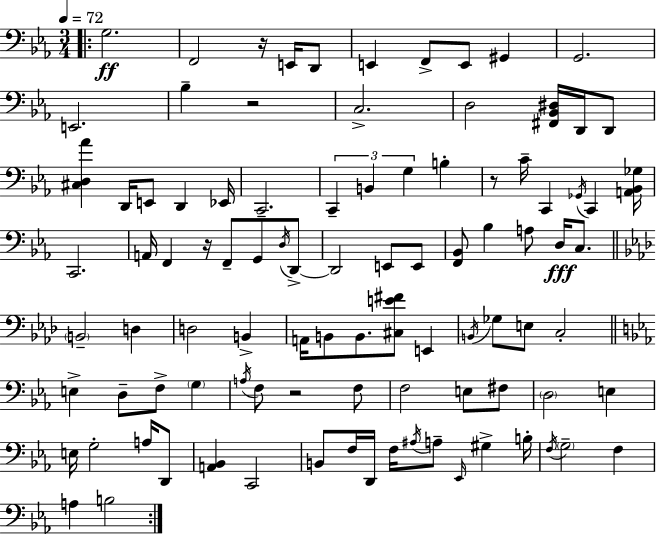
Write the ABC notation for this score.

X:1
T:
M:3/4
L:1/8
Q:1/4=72
K:Eb clef=bass
|: !ff!G,6 | F,,4 z/2 =E,,/2 D,, | =E,,2 !accent!F,, =E,, ^G,,2 | G,,6 |
=E,,6 | !tenuto!B,2 z4 | !accent!C,6 | D,4 [^F,,B,,^D,]/2 =D,,/2 =D,, |
[^C,D,A]2 D,,/2 =E,, D,,2 _E,,/2 | !tenuto!C,,6 | (3!tenuto!C,,2 =B,,2 G,2 .=B,2 | z !tenuto!C/2 C,,2 {/_G,,/2} C,,2 [=A,,B,,_G,]/2 |
C,,6 | =A,,/2 F,,2 z/2 !tenuto!F,, G,, {/D,/2} !accent!D,,- | D,,4 =E,, =E,, | [F,,B,,] B,2 =A, !fff!D,/2 C,3/2 ||
K:Fm clef=bass
!tenuto!=B,,4 =D,2 | =D,4 !accent!=B,,2 | =A,,/2 =B,, =B,,3/2 [^C,=E^F] =E,,2 | {/=B,,/2} _G, =E, .C,4 ||
K:Eb clef=bass
!accent!=E,2 !tenuto!D, !accent!F, G,2 | {/=A,/2} F, z4 F, | F,4 =E, ^F, | D,4 =E,2 |
=E,/2 .G,4 =A,/2 D,, | [=A,,B,,]2 C,,4 | =B,, F,/2 D,,/2 F,/2 {/^A,/2} !tenuto!=A, {E,,/2} !accent!^G,2 .=B,/2 | {/F,/2} !tenuto!G,4 F,2 |
=A,2 =B,4 :|